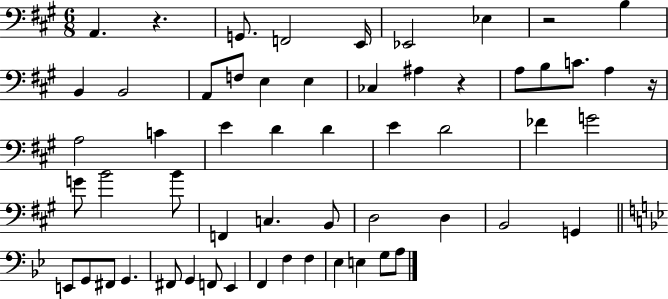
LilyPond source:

{
  \clef bass
  \numericTimeSignature
  \time 6/8
  \key a \major
  a,4. r4. | g,8. f,2 e,16 | ees,2 ees4 | r2 b4 | \break b,4 b,2 | a,8 f8 e4 e4 | ces4 ais4 r4 | a8 b8 c'8. a4 r16 | \break a2 c'4 | e'4 d'4 d'4 | e'4 d'2 | fes'4 g'2 | \break g'8 b'2 b'8 | f,4 c4. b,8 | d2 d4 | b,2 g,4 | \break \bar "||" \break \key bes \major e,8 g,8 fis,8 g,4. | fis,8 g,4 f,8 ees,4 | f,4 f4 f4 | ees4 e4 g8 a8 | \break \bar "|."
}